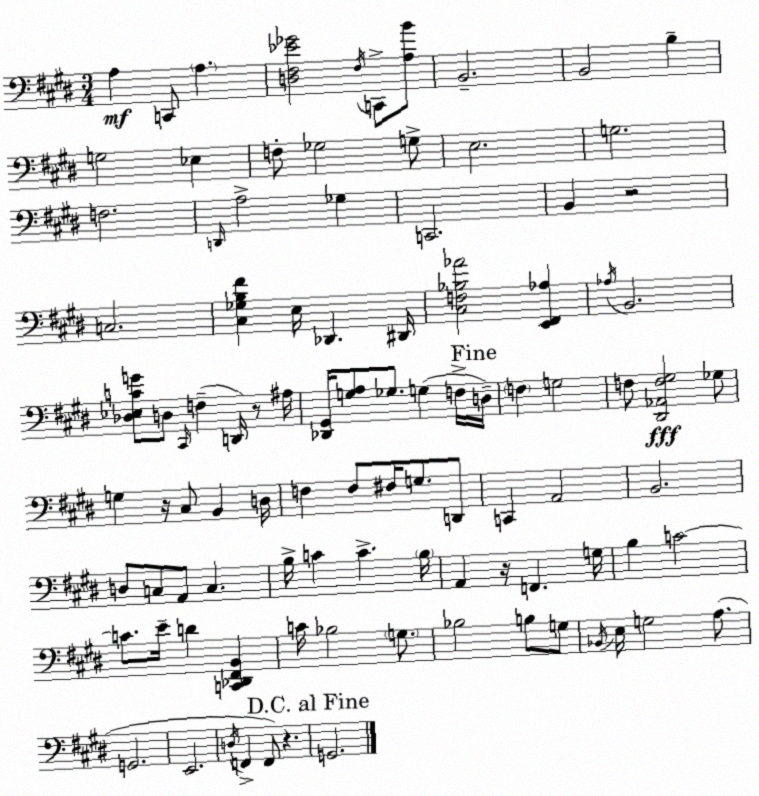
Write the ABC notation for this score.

X:1
T:
M:3/4
L:1/8
K:E clef=bass
!mf!A,2 =C,, A,3 | [=D,F,_E_G]4 {/F,/2} !accent!=C,, [A,B] | !tenuto!B,,6 | B,,4 !tenuto!B,2 |
=G,4 _E,2 | .=F, _G,4 !accent!=G, | E,6 | =G,6 |
=F,6 | {=D,,/2} !accent!A,4 _G,2 | =C,,6 | B,,2 z4 |
=C,6 | [C,_G,B,F]2 E,/2 _D,,3 ^D,,/2 | [C,=F,_B,_A]4 [E,,^F,,_A,]2 | {/_A,/2} B,,6 |
[_D,_E,=C=G] =D, {^C,,/2} (!tenuto!=F,2 =D,,/2) z ^A,/2 | [_D,,G,,]/2 [=G,A,] _G,3/2 (=G,2 !accent!=F,/2 !tenuto!=D,/2) "^Fine"| =F,2 =G,4 | =F, !fff![D,,_A,,=F,G,]4 _G, |
=G,2 z/2 C, B,,2 =D,/2 | =F,2 =F, ^F,/2 =G,3/2 =D,, | =C,,2 A,,4 | B,,6 |
=D, =C, A,, =C,3 | !accent!B,/2 =C2 !accent!=C3 B,/2 | A,,2 z/2 =F,,3 =G,/2 | B,2 =C4- |
=C3/2 !tenuto!E/2 =D2 [=C,,_D,,F,,B,,]2 | =C/2 _B,4 =G,3/2 | _B,4 =B, =G, | {/_B,,/2} E,/2 =G,4 (A,3/2 |
=G,,6 | E,,6 | {/=D,/2} !accent!=F,,2 =F,,) z3 | =G,,6 "^D.C. al Fine"|]